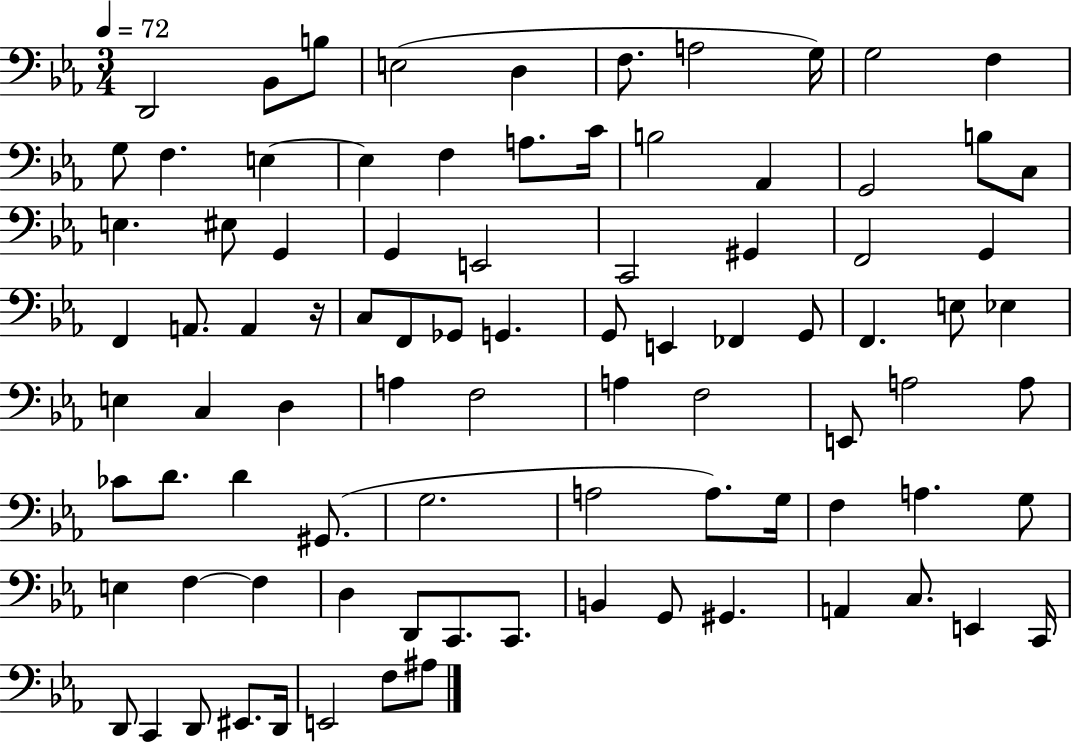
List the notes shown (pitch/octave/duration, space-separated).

D2/h Bb2/e B3/e E3/h D3/q F3/e. A3/h G3/s G3/h F3/q G3/e F3/q. E3/q E3/q F3/q A3/e. C4/s B3/h Ab2/q G2/h B3/e C3/e E3/q. E#3/e G2/q G2/q E2/h C2/h G#2/q F2/h G2/q F2/q A2/e. A2/q R/s C3/e F2/e Gb2/e G2/q. G2/e E2/q Fb2/q G2/e F2/q. E3/e Eb3/q E3/q C3/q D3/q A3/q F3/h A3/q F3/h E2/e A3/h A3/e Cb4/e D4/e. D4/q G#2/e. G3/h. A3/h A3/e. G3/s F3/q A3/q. G3/e E3/q F3/q F3/q D3/q D2/e C2/e. C2/e. B2/q G2/e G#2/q. A2/q C3/e. E2/q C2/s D2/e C2/q D2/e E#2/e. D2/s E2/h F3/e A#3/e